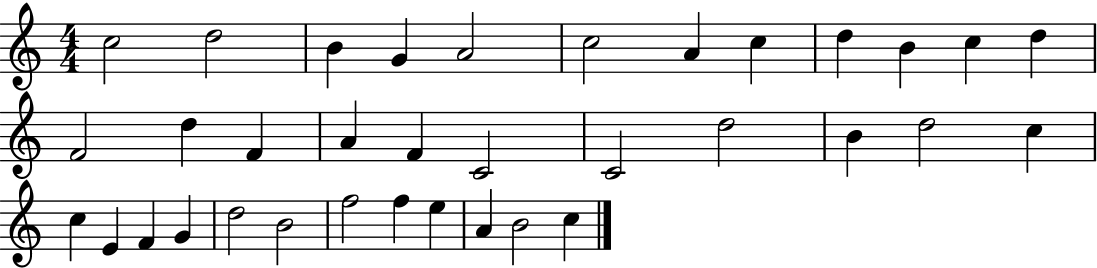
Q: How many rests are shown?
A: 0